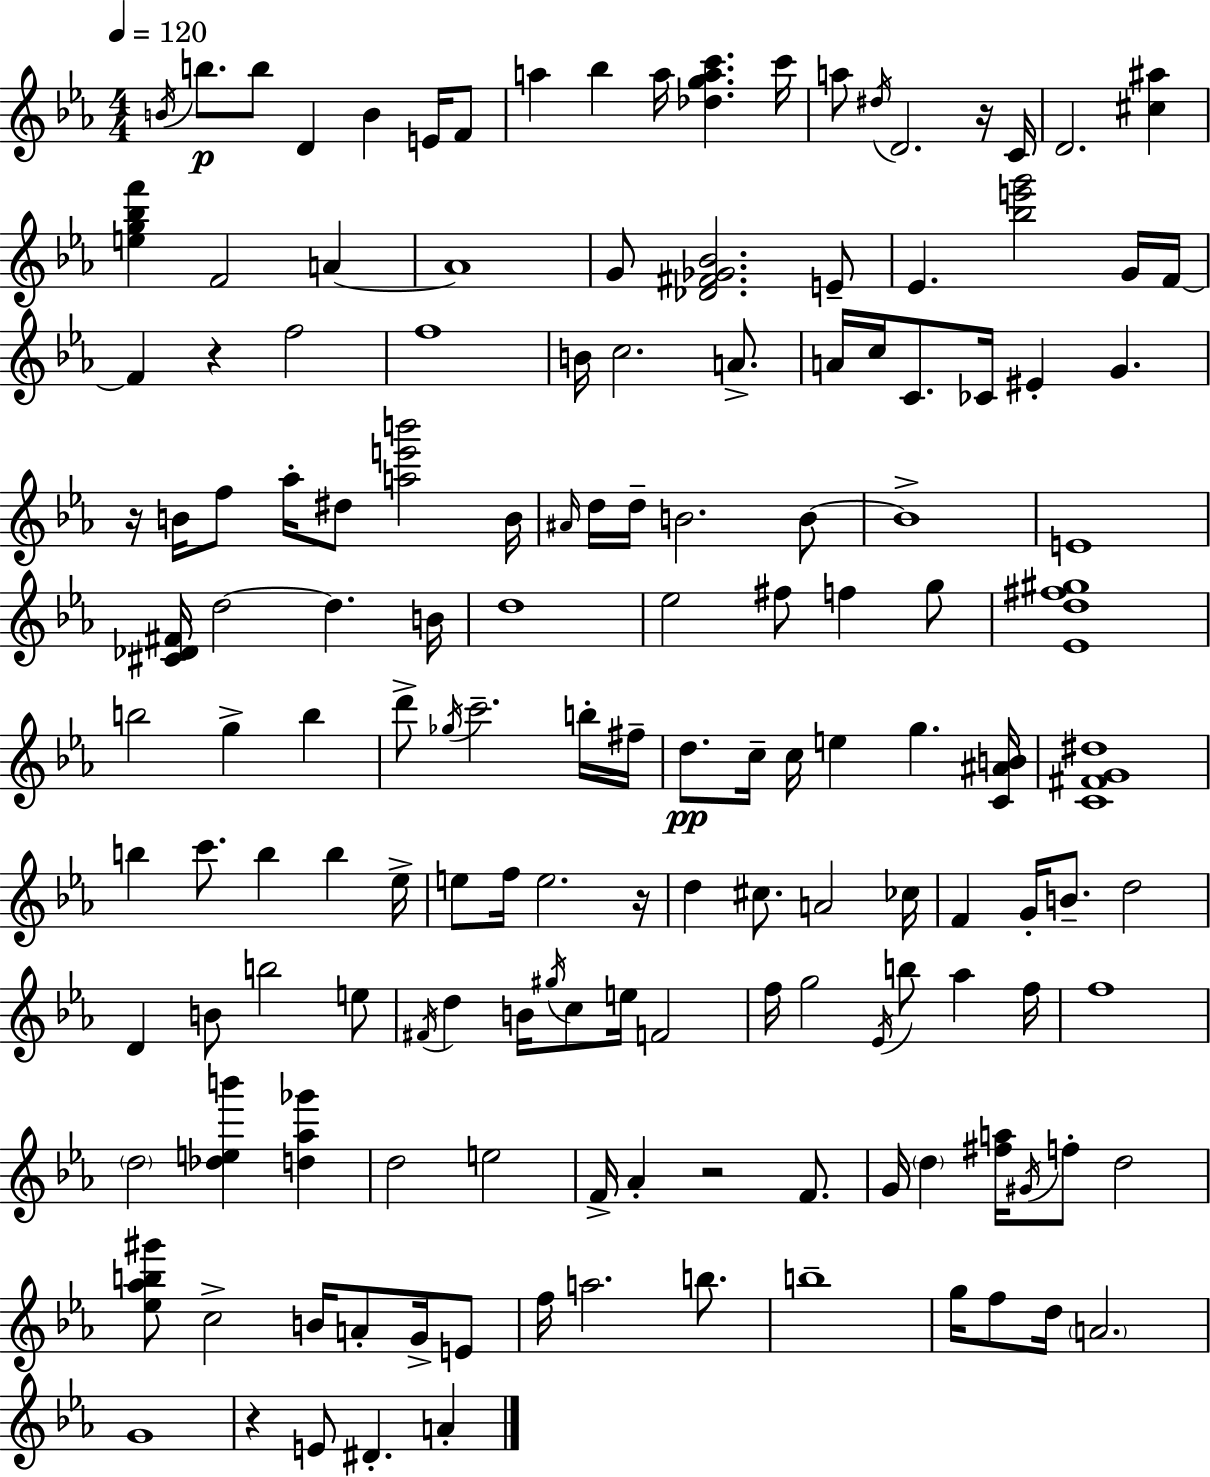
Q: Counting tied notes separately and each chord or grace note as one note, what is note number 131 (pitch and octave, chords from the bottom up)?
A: A4